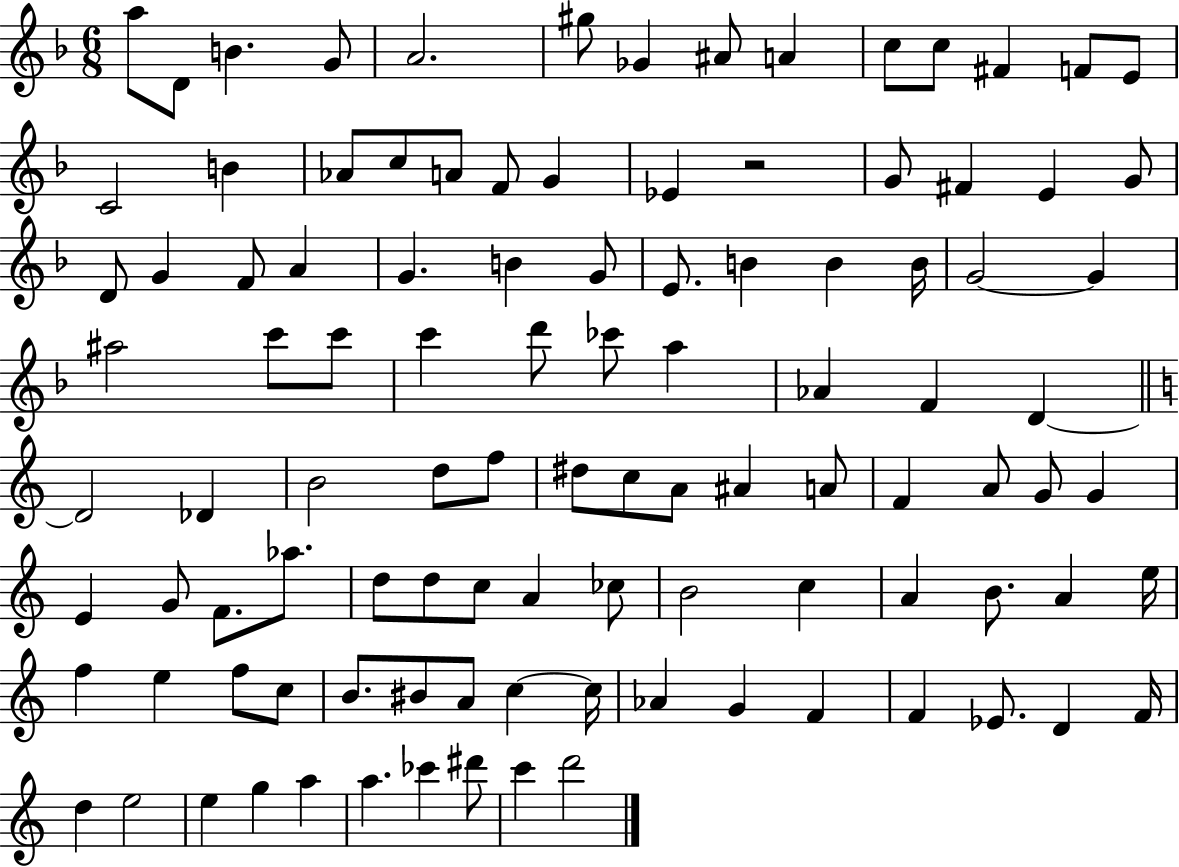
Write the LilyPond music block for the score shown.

{
  \clef treble
  \numericTimeSignature
  \time 6/8
  \key f \major
  a''8 d'8 b'4. g'8 | a'2. | gis''8 ges'4 ais'8 a'4 | c''8 c''8 fis'4 f'8 e'8 | \break c'2 b'4 | aes'8 c''8 a'8 f'8 g'4 | ees'4 r2 | g'8 fis'4 e'4 g'8 | \break d'8 g'4 f'8 a'4 | g'4. b'4 g'8 | e'8. b'4 b'4 b'16 | g'2~ g'4 | \break ais''2 c'''8 c'''8 | c'''4 d'''8 ces'''8 a''4 | aes'4 f'4 d'4~ | \bar "||" \break \key a \minor d'2 des'4 | b'2 d''8 f''8 | dis''8 c''8 a'8 ais'4 a'8 | f'4 a'8 g'8 g'4 | \break e'4 g'8 f'8. aes''8. | d''8 d''8 c''8 a'4 ces''8 | b'2 c''4 | a'4 b'8. a'4 e''16 | \break f''4 e''4 f''8 c''8 | b'8. bis'8 a'8 c''4~ c''16 | aes'4 g'4 f'4 | f'4 ees'8. d'4 f'16 | \break d''4 e''2 | e''4 g''4 a''4 | a''4. ces'''4 dis'''8 | c'''4 d'''2 | \break \bar "|."
}